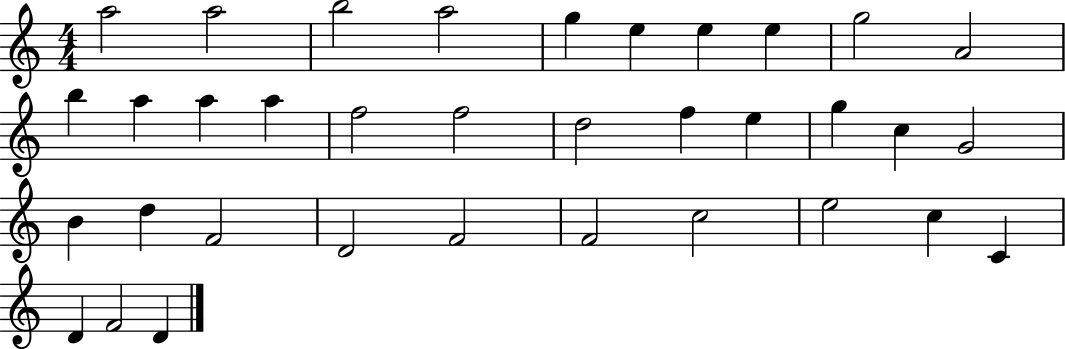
A5/h A5/h B5/h A5/h G5/q E5/q E5/q E5/q G5/h A4/h B5/q A5/q A5/q A5/q F5/h F5/h D5/h F5/q E5/q G5/q C5/q G4/h B4/q D5/q F4/h D4/h F4/h F4/h C5/h E5/h C5/q C4/q D4/q F4/h D4/q